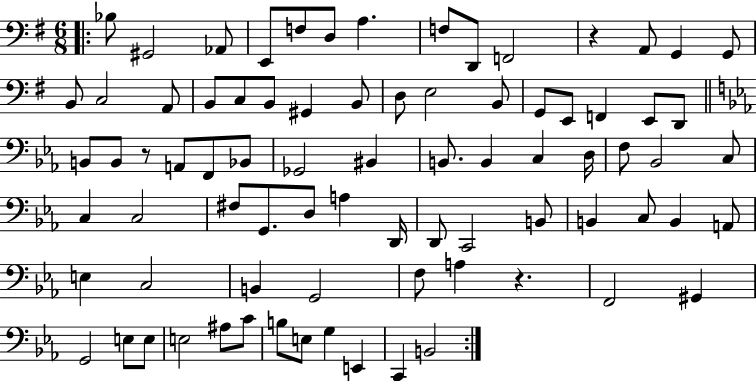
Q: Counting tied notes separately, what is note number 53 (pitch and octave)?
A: B2